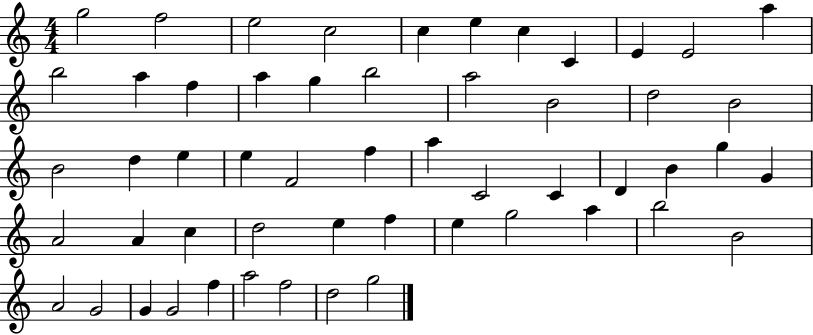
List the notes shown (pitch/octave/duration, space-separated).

G5/h F5/h E5/h C5/h C5/q E5/q C5/q C4/q E4/q E4/h A5/q B5/h A5/q F5/q A5/q G5/q B5/h A5/h B4/h D5/h B4/h B4/h D5/q E5/q E5/q F4/h F5/q A5/q C4/h C4/q D4/q B4/q G5/q G4/q A4/h A4/q C5/q D5/h E5/q F5/q E5/q G5/h A5/q B5/h B4/h A4/h G4/h G4/q G4/h F5/q A5/h F5/h D5/h G5/h